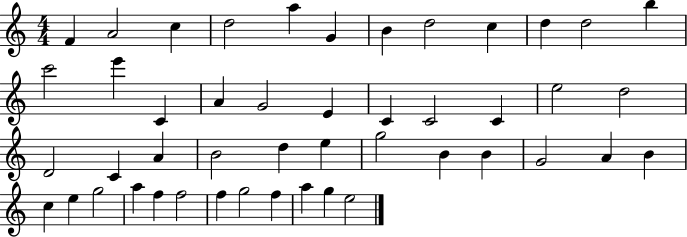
{
  \clef treble
  \numericTimeSignature
  \time 4/4
  \key c \major
  f'4 a'2 c''4 | d''2 a''4 g'4 | b'4 d''2 c''4 | d''4 d''2 b''4 | \break c'''2 e'''4 c'4 | a'4 g'2 e'4 | c'4 c'2 c'4 | e''2 d''2 | \break d'2 c'4 a'4 | b'2 d''4 e''4 | g''2 b'4 b'4 | g'2 a'4 b'4 | \break c''4 e''4 g''2 | a''4 f''4 f''2 | f''4 g''2 f''4 | a''4 g''4 e''2 | \break \bar "|."
}